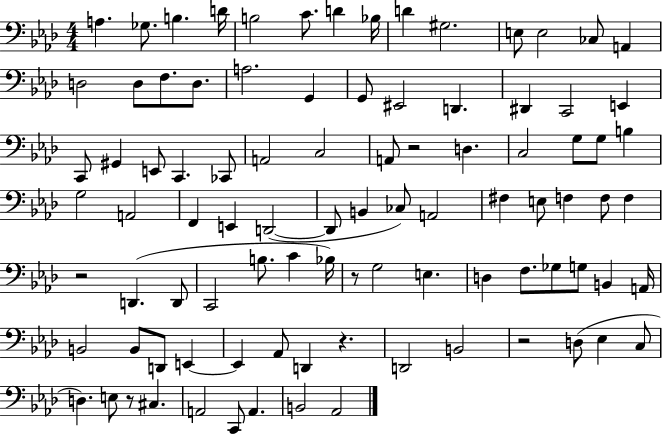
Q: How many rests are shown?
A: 6